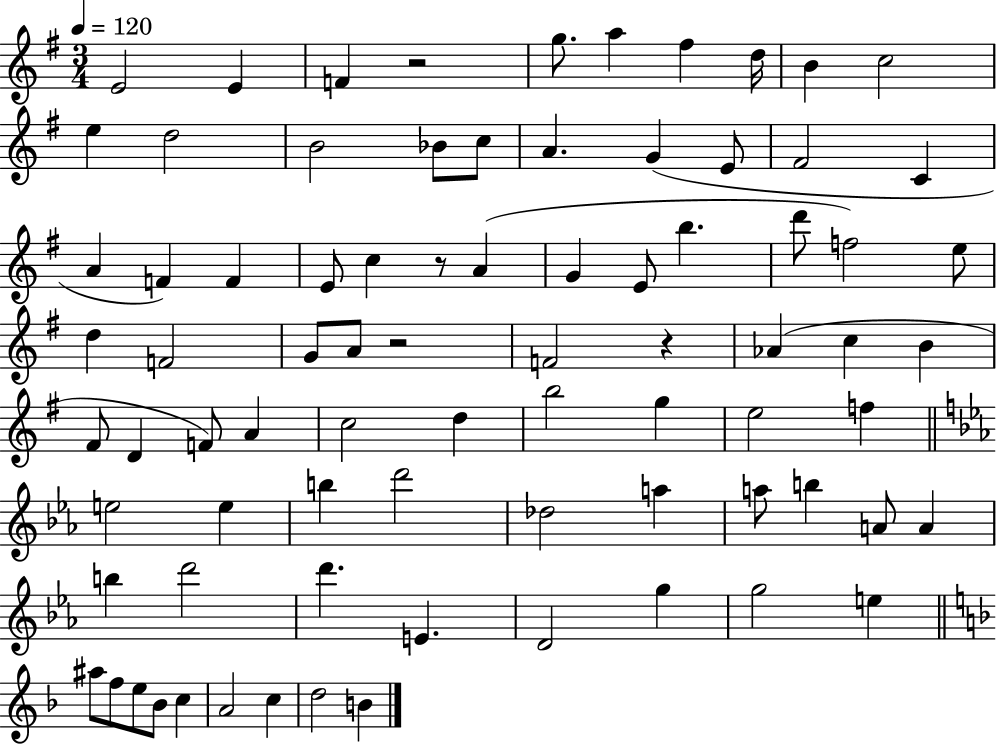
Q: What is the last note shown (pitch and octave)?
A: B4